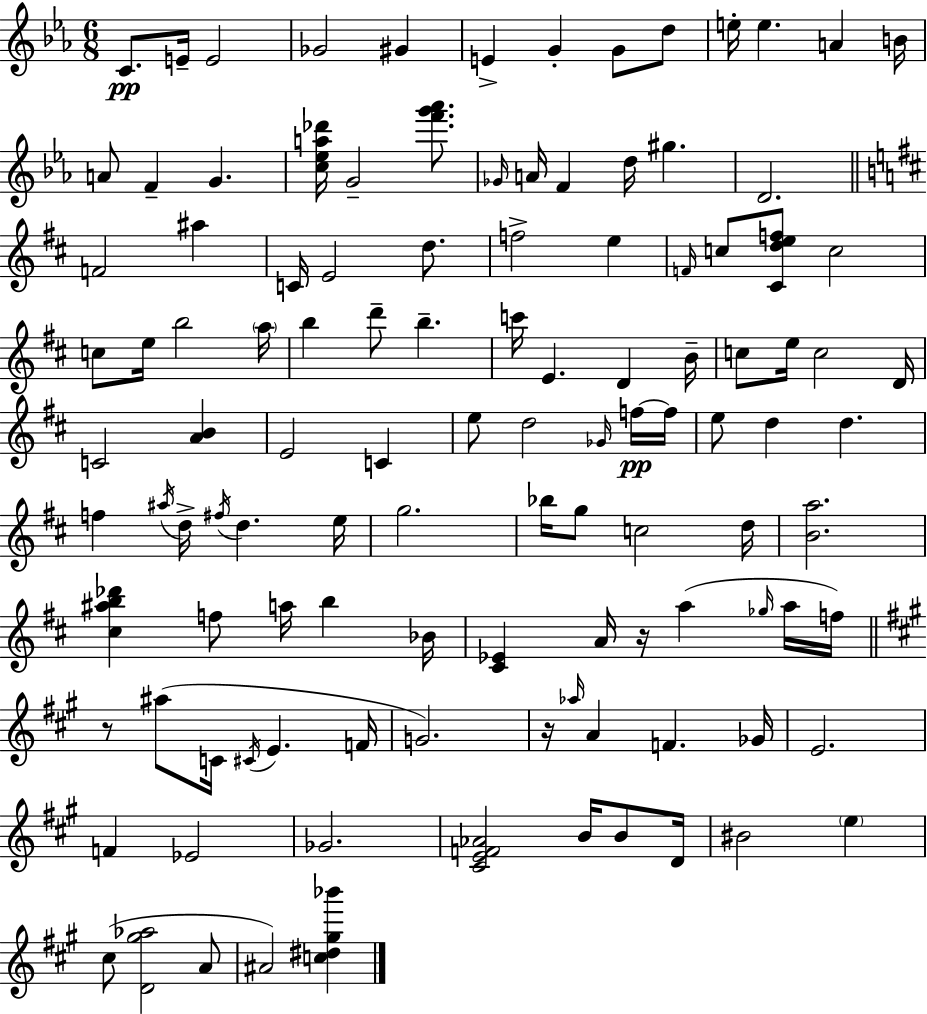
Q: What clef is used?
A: treble